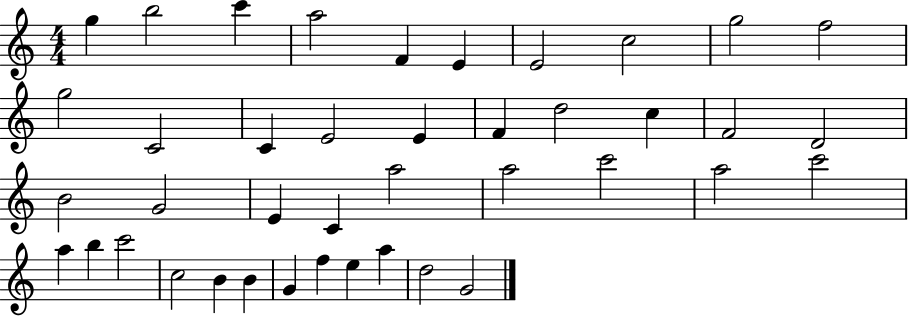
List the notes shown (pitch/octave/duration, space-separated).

G5/q B5/h C6/q A5/h F4/q E4/q E4/h C5/h G5/h F5/h G5/h C4/h C4/q E4/h E4/q F4/q D5/h C5/q F4/h D4/h B4/h G4/h E4/q C4/q A5/h A5/h C6/h A5/h C6/h A5/q B5/q C6/h C5/h B4/q B4/q G4/q F5/q E5/q A5/q D5/h G4/h